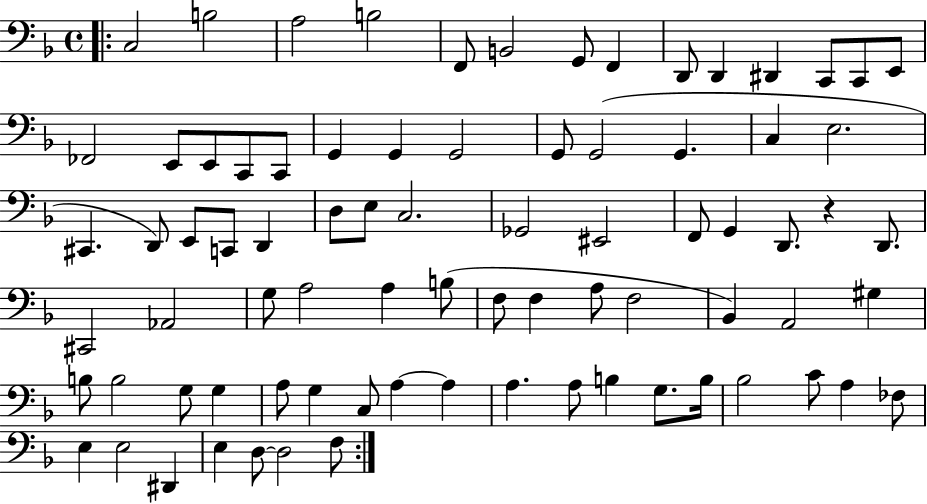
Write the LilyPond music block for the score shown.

{
  \clef bass
  \time 4/4
  \defaultTimeSignature
  \key f \major
  \repeat volta 2 { \bar ".|:" c2 b2 | a2 b2 | f,8 b,2 g,8 f,4 | d,8 d,4 dis,4 c,8 c,8 e,8 | \break fes,2 e,8 e,8 c,8 c,8 | g,4 g,4 g,2 | g,8 g,2( g,4. | c4 e2. | \break cis,4. d,8) e,8 c,8 d,4 | d8 e8 c2. | ges,2 eis,2 | f,8 g,4 d,8. r4 d,8. | \break cis,2 aes,2 | g8 a2 a4 b8( | f8 f4 a8 f2 | bes,4) a,2 gis4 | \break b8 b2 g8 g4 | a8 g4 c8 a4~ a4 | a4. a8 b4 g8. b16 | bes2 c'8 a4 fes8 | \break e4 e2 dis,4 | e4 d8~ d2 f8 | }
}